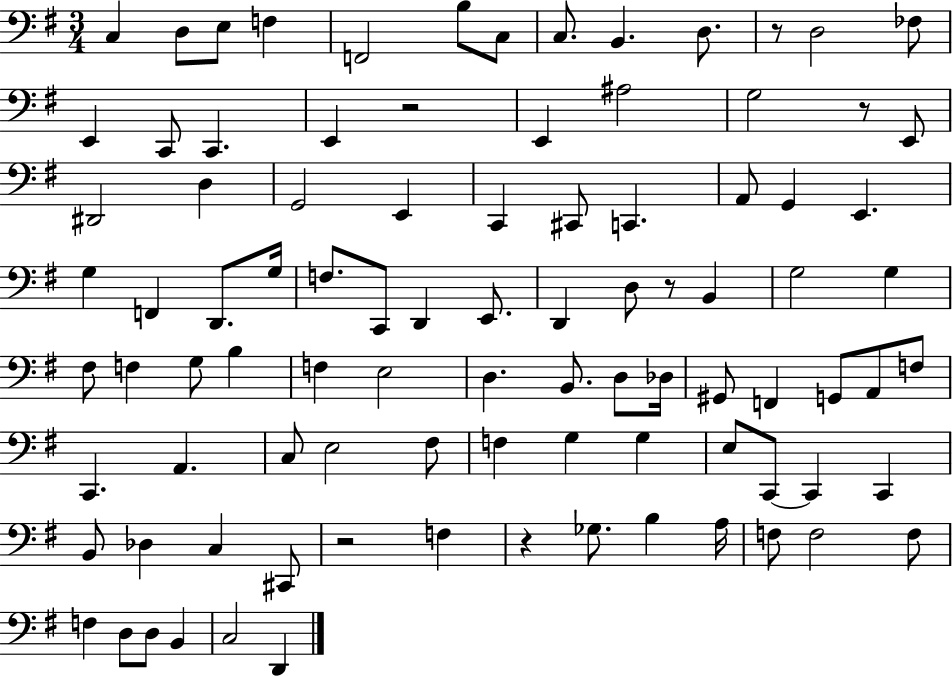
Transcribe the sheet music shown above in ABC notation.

X:1
T:
M:3/4
L:1/8
K:G clef=bass
C,2 D, E, =F,2 | =F,,4 B, C, | C,3/2 B,,3 D,3/2 | z D,4 _F, |
E,,2 C,, C,,3 | E,,2 z4 | E,,2 ^A,4 | G,4 z E,, |
^D,,4 =D,2 | G,,4 E,,2 | C,,2 ^C,, =C,,3 | A,, G,,2 E,,3 |
G,2 =F,,2 D,,3/2 G,/2 | =F,3/2 C,, D,,2 E,,3/2 | D,,2 D, z B,,2 | G,4 G,2 |
F, =F,2 G, B,2 | =F,2 E,4 | D,3 B,,3/2 D, _D,/2 | ^G,, =F,,2 =G,, A,, =F, |
C,,3 A,,3 | C, E,4 F, | =F,2 G,2 G,2 | E, C,,- C,,2 C,,2 |
B,, _D,2 C,2 ^C,, | z4 =F,2 | z2 _G,3/2 B,2 A,/2 | =F, =F,4 =F, |
=F,2 D, D, B,,2 | C,4 D,,2 |]